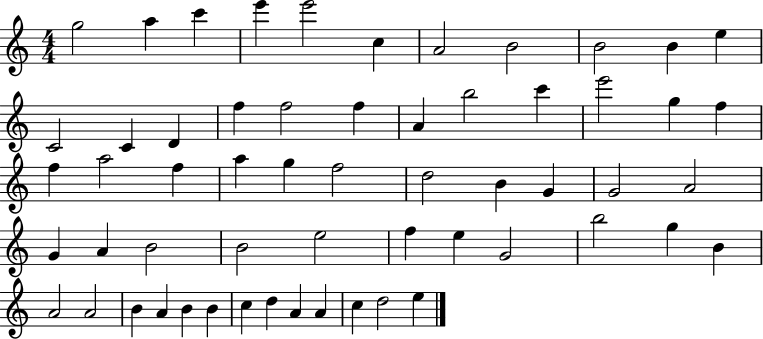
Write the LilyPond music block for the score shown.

{
  \clef treble
  \numericTimeSignature
  \time 4/4
  \key c \major
  g''2 a''4 c'''4 | e'''4 e'''2 c''4 | a'2 b'2 | b'2 b'4 e''4 | \break c'2 c'4 d'4 | f''4 f''2 f''4 | a'4 b''2 c'''4 | e'''2 g''4 f''4 | \break f''4 a''2 f''4 | a''4 g''4 f''2 | d''2 b'4 g'4 | g'2 a'2 | \break g'4 a'4 b'2 | b'2 e''2 | f''4 e''4 g'2 | b''2 g''4 b'4 | \break a'2 a'2 | b'4 a'4 b'4 b'4 | c''4 d''4 a'4 a'4 | c''4 d''2 e''4 | \break \bar "|."
}